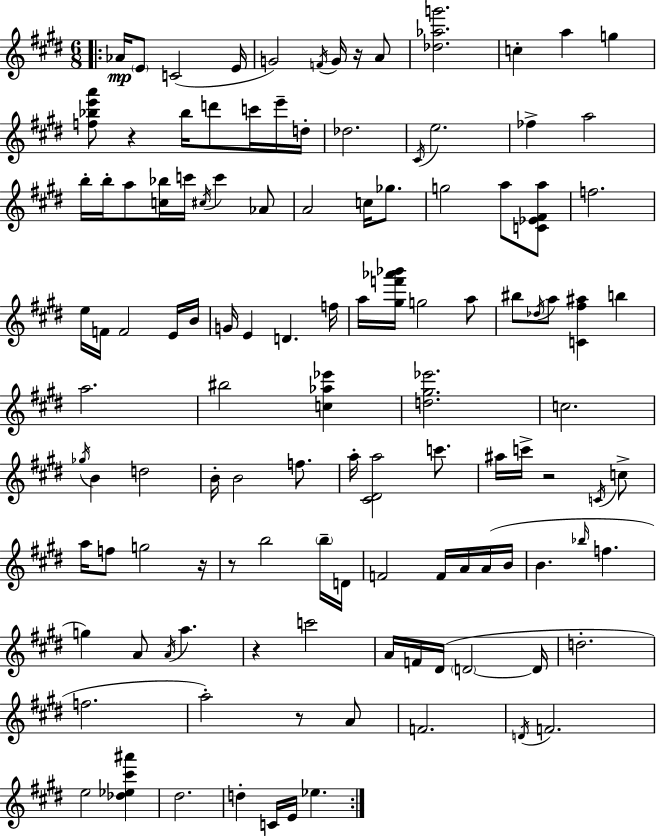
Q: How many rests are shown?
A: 7